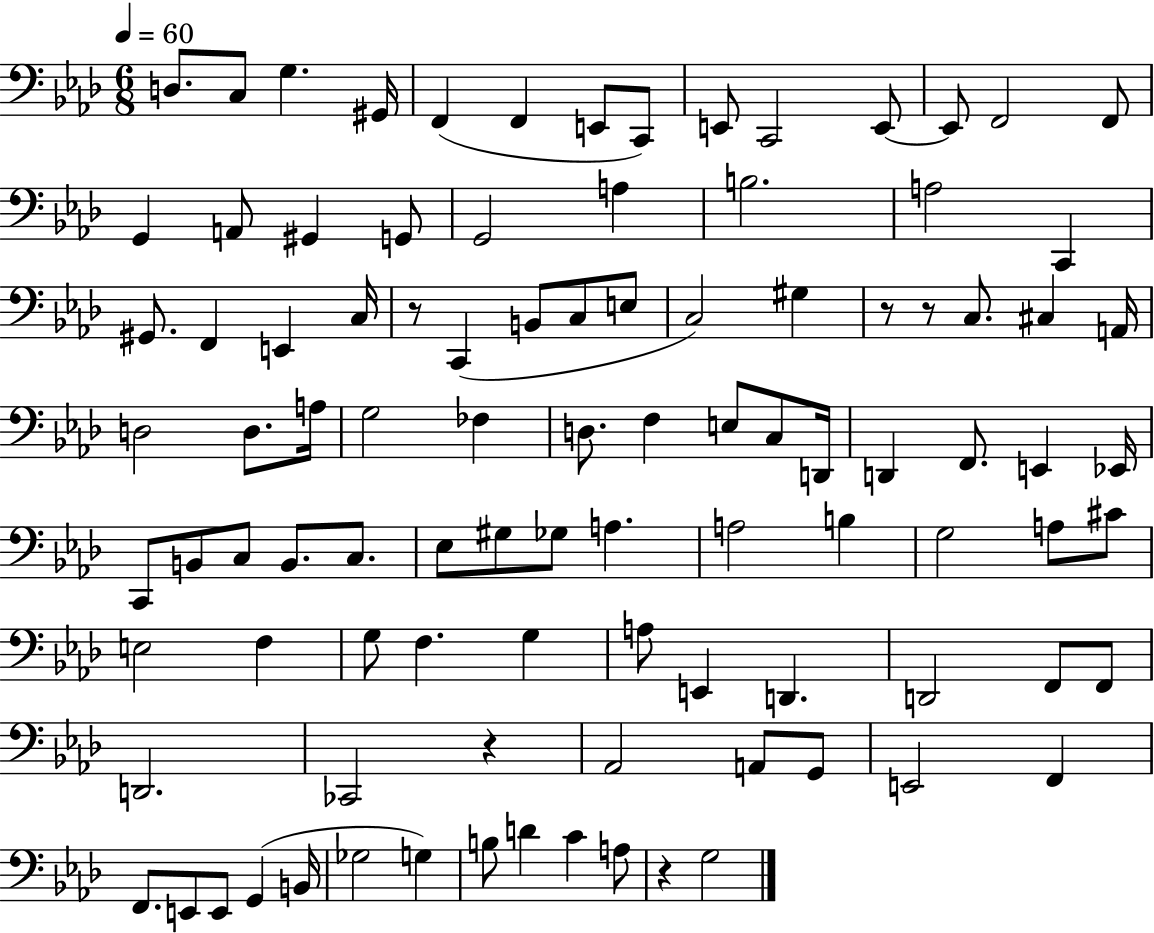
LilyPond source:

{
  \clef bass
  \numericTimeSignature
  \time 6/8
  \key aes \major
  \tempo 4 = 60
  d8. c8 g4. gis,16 | f,4( f,4 e,8 c,8) | e,8 c,2 e,8~ | e,8 f,2 f,8 | \break g,4 a,8 gis,4 g,8 | g,2 a4 | b2. | a2 c,4 | \break gis,8. f,4 e,4 c16 | r8 c,4( b,8 c8 e8 | c2) gis4 | r8 r8 c8. cis4 a,16 | \break d2 d8. a16 | g2 fes4 | d8. f4 e8 c8 d,16 | d,4 f,8. e,4 ees,16 | \break c,8 b,8 c8 b,8. c8. | ees8 gis8 ges8 a4. | a2 b4 | g2 a8 cis'8 | \break e2 f4 | g8 f4. g4 | a8 e,4 d,4. | d,2 f,8 f,8 | \break d,2. | ces,2 r4 | aes,2 a,8 g,8 | e,2 f,4 | \break f,8. e,8 e,8 g,4( b,16 | ges2 g4) | b8 d'4 c'4 a8 | r4 g2 | \break \bar "|."
}